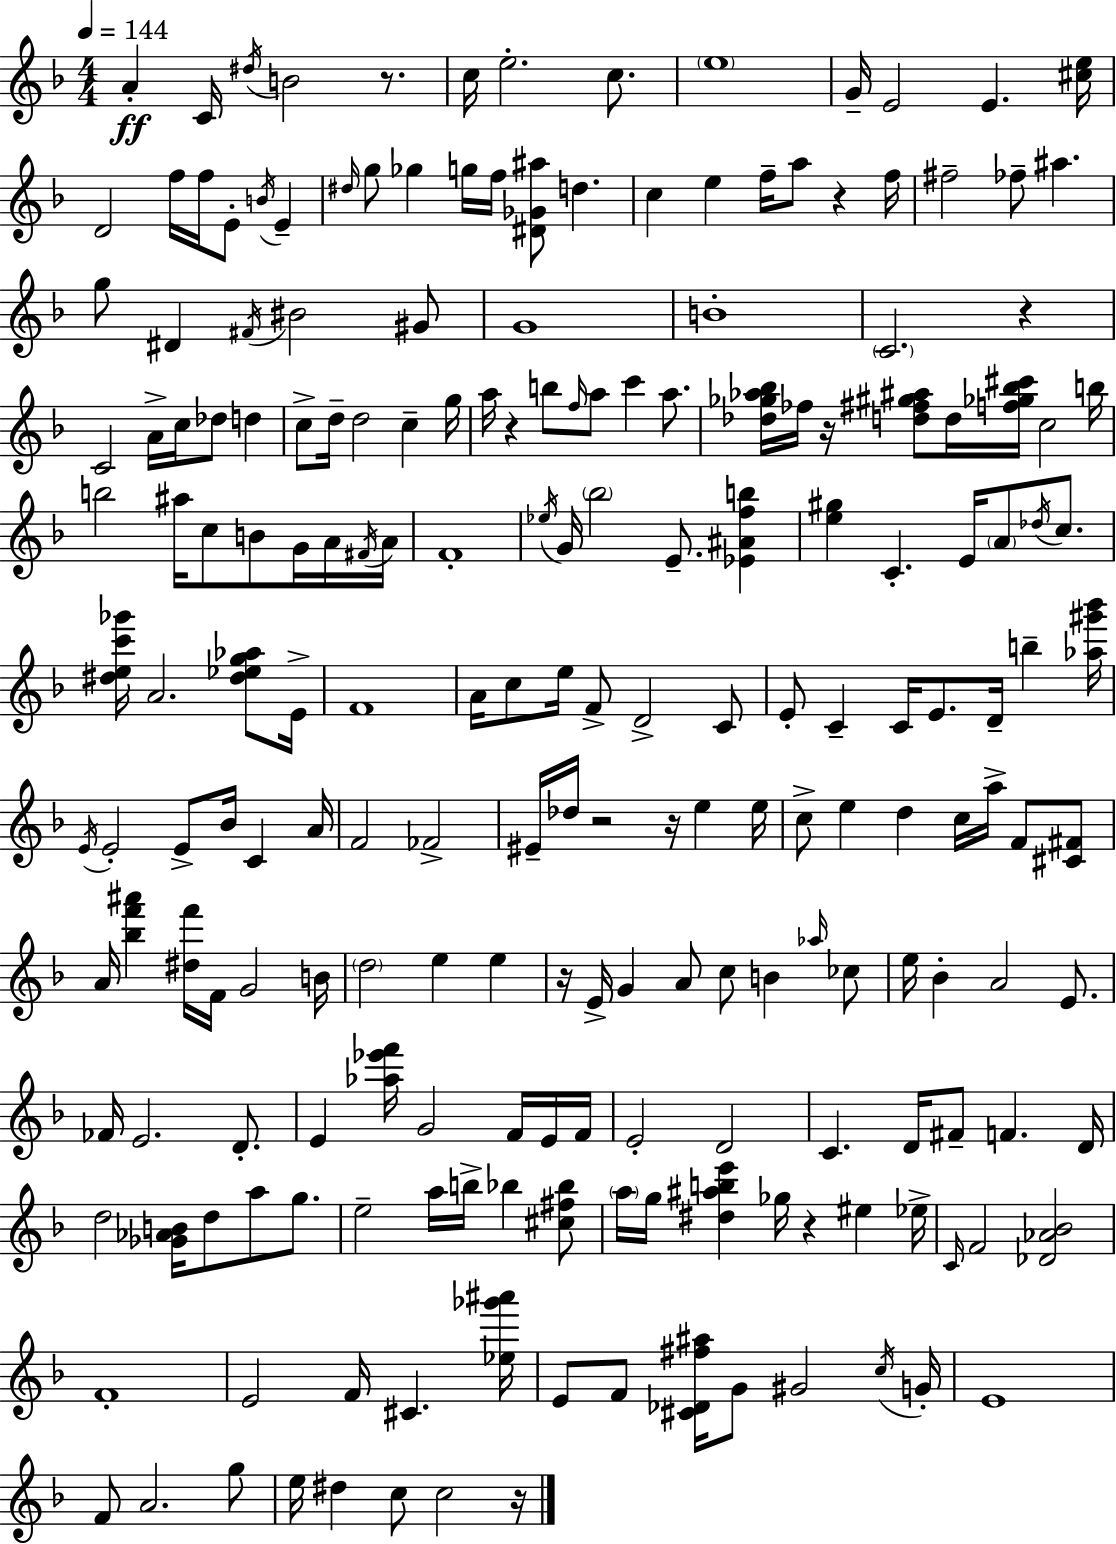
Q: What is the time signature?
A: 4/4